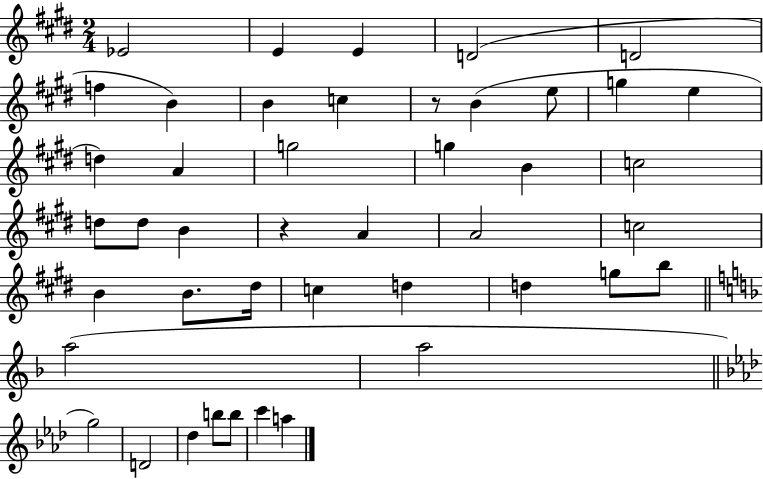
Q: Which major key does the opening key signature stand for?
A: E major